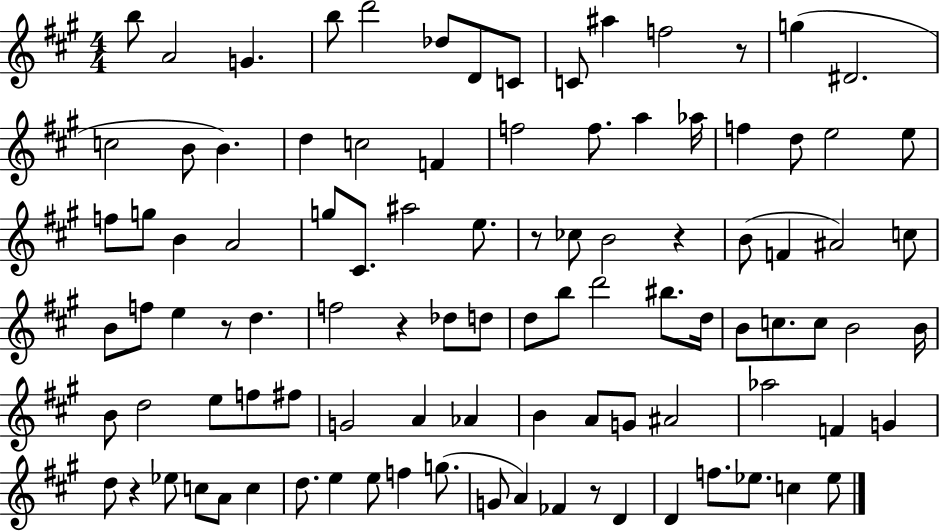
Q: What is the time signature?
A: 4/4